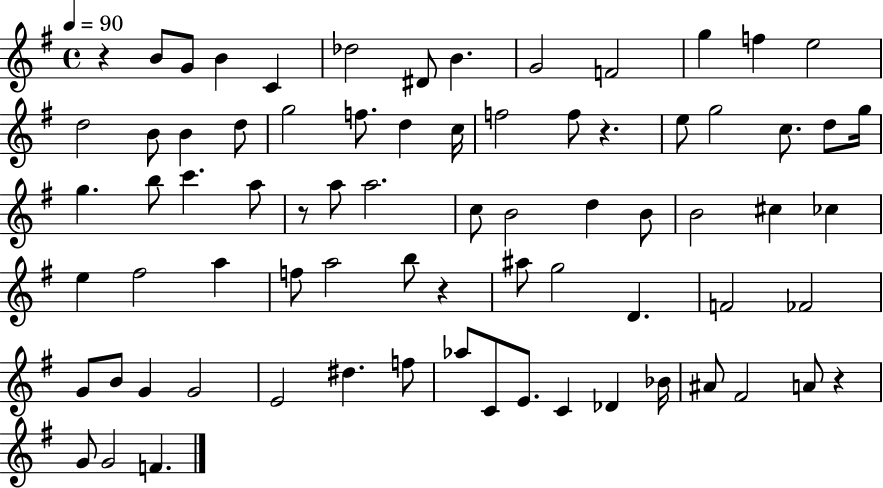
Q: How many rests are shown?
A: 5